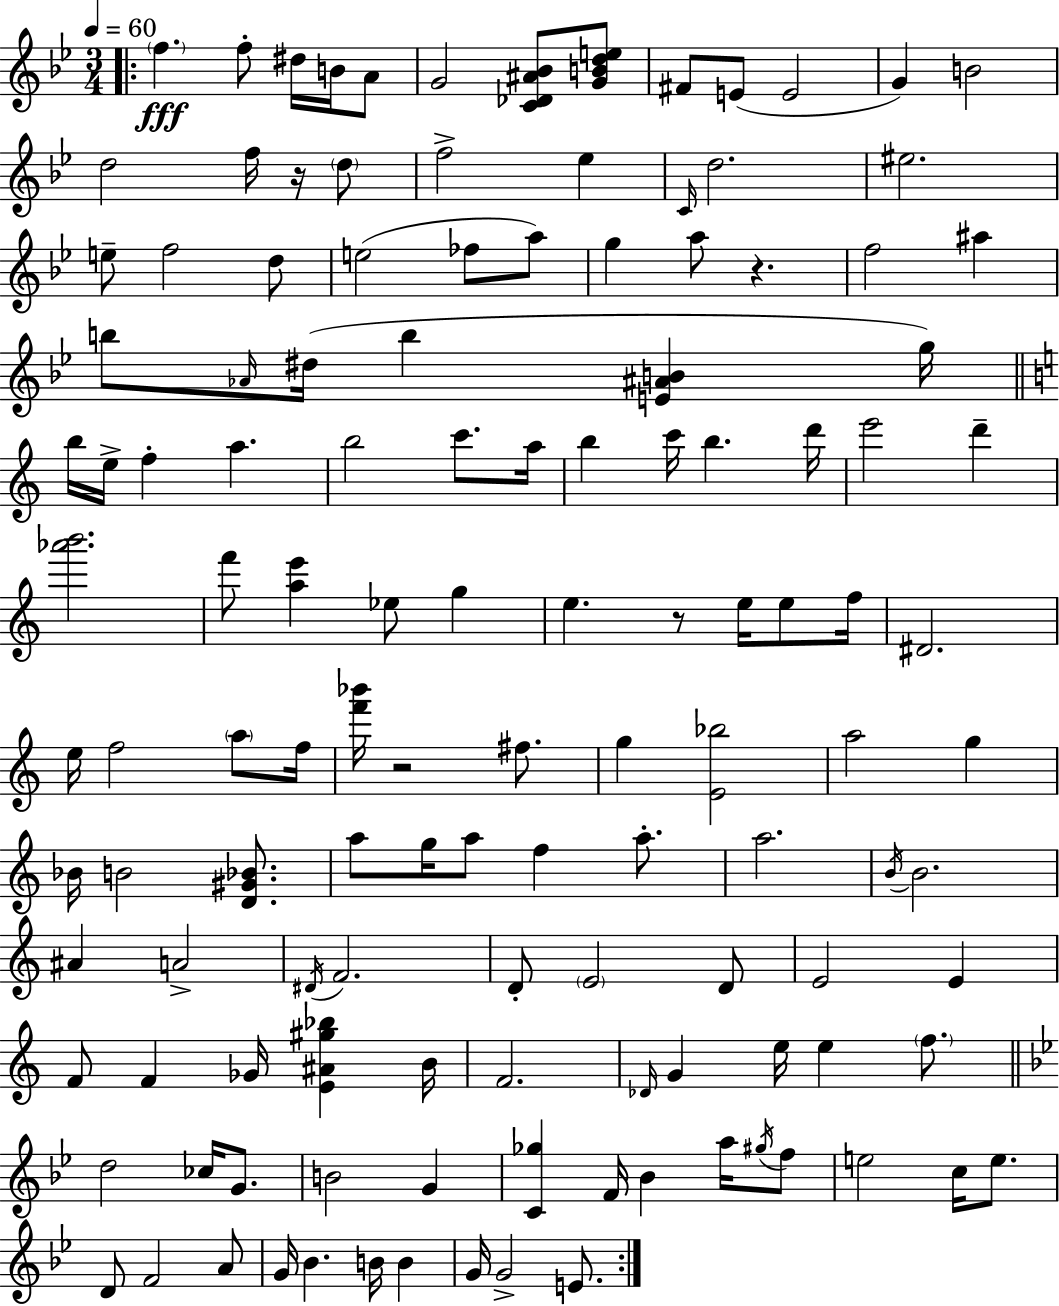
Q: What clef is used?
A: treble